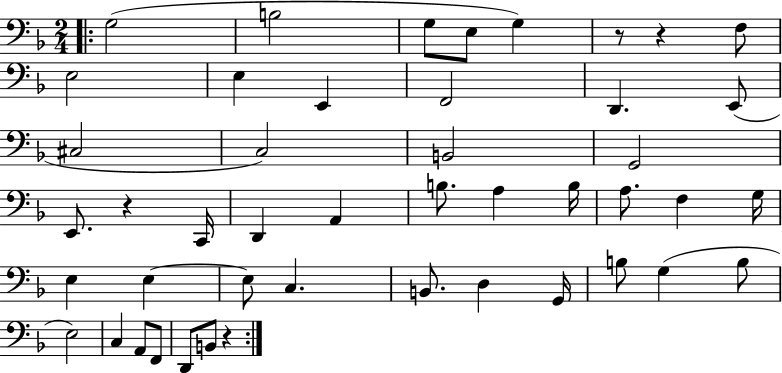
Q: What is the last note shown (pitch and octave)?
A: B2